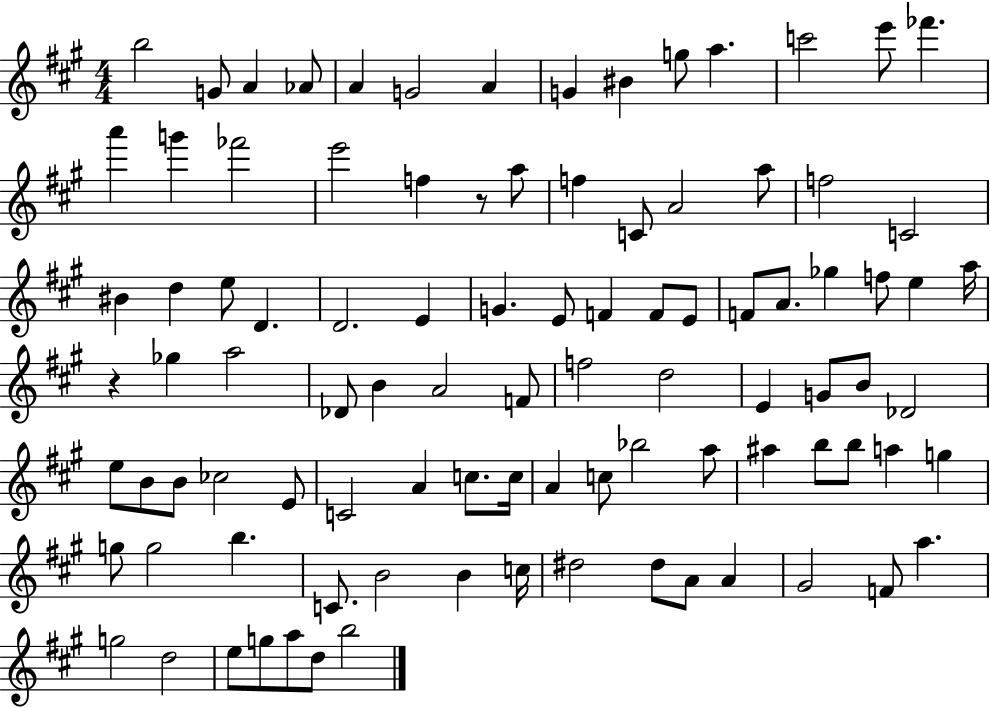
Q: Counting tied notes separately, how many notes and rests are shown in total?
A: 96